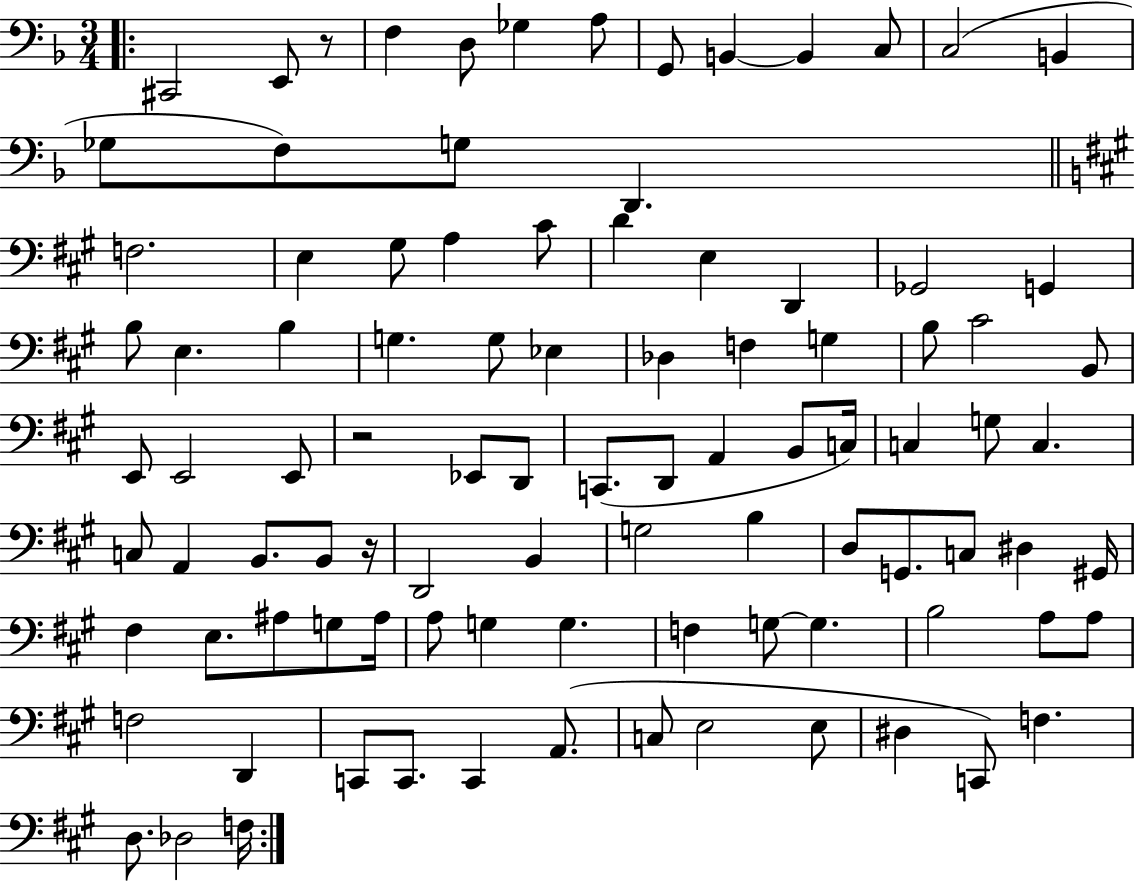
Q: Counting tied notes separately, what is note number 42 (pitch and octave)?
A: Eb2